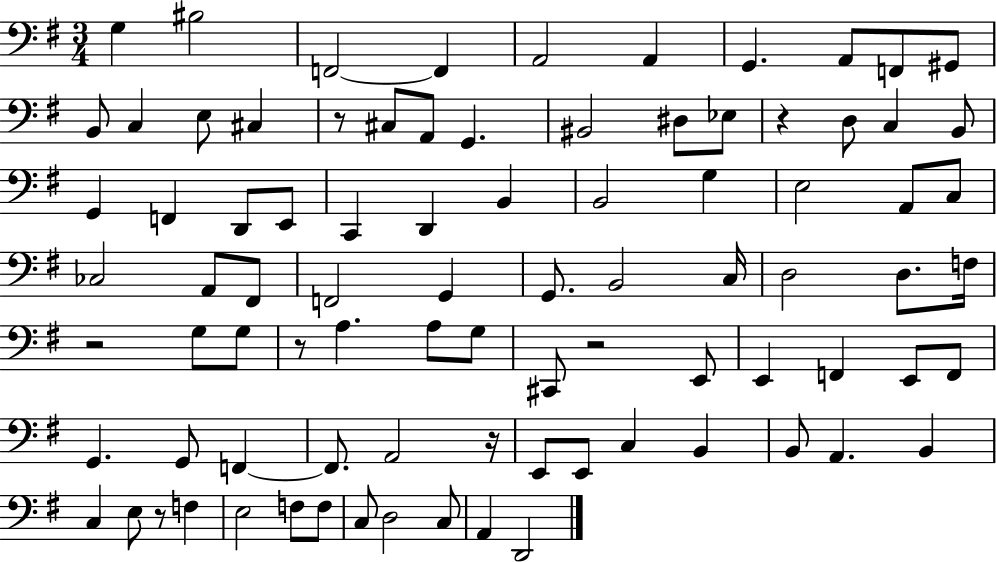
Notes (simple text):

G3/q B#3/h F2/h F2/q A2/h A2/q G2/q. A2/e F2/e G#2/e B2/e C3/q E3/e C#3/q R/e C#3/e A2/e G2/q. B#2/h D#3/e Eb3/e R/q D3/e C3/q B2/e G2/q F2/q D2/e E2/e C2/q D2/q B2/q B2/h G3/q E3/h A2/e C3/e Cb3/h A2/e F#2/e F2/h G2/q G2/e. B2/h C3/s D3/h D3/e. F3/s R/h G3/e G3/e R/e A3/q. A3/e G3/e C#2/e R/h E2/e E2/q F2/q E2/e F2/e G2/q. G2/e F2/q F2/e. A2/h R/s E2/e E2/e C3/q B2/q B2/e A2/q. B2/q C3/q E3/e R/e F3/q E3/h F3/e F3/e C3/e D3/h C3/e A2/q D2/h